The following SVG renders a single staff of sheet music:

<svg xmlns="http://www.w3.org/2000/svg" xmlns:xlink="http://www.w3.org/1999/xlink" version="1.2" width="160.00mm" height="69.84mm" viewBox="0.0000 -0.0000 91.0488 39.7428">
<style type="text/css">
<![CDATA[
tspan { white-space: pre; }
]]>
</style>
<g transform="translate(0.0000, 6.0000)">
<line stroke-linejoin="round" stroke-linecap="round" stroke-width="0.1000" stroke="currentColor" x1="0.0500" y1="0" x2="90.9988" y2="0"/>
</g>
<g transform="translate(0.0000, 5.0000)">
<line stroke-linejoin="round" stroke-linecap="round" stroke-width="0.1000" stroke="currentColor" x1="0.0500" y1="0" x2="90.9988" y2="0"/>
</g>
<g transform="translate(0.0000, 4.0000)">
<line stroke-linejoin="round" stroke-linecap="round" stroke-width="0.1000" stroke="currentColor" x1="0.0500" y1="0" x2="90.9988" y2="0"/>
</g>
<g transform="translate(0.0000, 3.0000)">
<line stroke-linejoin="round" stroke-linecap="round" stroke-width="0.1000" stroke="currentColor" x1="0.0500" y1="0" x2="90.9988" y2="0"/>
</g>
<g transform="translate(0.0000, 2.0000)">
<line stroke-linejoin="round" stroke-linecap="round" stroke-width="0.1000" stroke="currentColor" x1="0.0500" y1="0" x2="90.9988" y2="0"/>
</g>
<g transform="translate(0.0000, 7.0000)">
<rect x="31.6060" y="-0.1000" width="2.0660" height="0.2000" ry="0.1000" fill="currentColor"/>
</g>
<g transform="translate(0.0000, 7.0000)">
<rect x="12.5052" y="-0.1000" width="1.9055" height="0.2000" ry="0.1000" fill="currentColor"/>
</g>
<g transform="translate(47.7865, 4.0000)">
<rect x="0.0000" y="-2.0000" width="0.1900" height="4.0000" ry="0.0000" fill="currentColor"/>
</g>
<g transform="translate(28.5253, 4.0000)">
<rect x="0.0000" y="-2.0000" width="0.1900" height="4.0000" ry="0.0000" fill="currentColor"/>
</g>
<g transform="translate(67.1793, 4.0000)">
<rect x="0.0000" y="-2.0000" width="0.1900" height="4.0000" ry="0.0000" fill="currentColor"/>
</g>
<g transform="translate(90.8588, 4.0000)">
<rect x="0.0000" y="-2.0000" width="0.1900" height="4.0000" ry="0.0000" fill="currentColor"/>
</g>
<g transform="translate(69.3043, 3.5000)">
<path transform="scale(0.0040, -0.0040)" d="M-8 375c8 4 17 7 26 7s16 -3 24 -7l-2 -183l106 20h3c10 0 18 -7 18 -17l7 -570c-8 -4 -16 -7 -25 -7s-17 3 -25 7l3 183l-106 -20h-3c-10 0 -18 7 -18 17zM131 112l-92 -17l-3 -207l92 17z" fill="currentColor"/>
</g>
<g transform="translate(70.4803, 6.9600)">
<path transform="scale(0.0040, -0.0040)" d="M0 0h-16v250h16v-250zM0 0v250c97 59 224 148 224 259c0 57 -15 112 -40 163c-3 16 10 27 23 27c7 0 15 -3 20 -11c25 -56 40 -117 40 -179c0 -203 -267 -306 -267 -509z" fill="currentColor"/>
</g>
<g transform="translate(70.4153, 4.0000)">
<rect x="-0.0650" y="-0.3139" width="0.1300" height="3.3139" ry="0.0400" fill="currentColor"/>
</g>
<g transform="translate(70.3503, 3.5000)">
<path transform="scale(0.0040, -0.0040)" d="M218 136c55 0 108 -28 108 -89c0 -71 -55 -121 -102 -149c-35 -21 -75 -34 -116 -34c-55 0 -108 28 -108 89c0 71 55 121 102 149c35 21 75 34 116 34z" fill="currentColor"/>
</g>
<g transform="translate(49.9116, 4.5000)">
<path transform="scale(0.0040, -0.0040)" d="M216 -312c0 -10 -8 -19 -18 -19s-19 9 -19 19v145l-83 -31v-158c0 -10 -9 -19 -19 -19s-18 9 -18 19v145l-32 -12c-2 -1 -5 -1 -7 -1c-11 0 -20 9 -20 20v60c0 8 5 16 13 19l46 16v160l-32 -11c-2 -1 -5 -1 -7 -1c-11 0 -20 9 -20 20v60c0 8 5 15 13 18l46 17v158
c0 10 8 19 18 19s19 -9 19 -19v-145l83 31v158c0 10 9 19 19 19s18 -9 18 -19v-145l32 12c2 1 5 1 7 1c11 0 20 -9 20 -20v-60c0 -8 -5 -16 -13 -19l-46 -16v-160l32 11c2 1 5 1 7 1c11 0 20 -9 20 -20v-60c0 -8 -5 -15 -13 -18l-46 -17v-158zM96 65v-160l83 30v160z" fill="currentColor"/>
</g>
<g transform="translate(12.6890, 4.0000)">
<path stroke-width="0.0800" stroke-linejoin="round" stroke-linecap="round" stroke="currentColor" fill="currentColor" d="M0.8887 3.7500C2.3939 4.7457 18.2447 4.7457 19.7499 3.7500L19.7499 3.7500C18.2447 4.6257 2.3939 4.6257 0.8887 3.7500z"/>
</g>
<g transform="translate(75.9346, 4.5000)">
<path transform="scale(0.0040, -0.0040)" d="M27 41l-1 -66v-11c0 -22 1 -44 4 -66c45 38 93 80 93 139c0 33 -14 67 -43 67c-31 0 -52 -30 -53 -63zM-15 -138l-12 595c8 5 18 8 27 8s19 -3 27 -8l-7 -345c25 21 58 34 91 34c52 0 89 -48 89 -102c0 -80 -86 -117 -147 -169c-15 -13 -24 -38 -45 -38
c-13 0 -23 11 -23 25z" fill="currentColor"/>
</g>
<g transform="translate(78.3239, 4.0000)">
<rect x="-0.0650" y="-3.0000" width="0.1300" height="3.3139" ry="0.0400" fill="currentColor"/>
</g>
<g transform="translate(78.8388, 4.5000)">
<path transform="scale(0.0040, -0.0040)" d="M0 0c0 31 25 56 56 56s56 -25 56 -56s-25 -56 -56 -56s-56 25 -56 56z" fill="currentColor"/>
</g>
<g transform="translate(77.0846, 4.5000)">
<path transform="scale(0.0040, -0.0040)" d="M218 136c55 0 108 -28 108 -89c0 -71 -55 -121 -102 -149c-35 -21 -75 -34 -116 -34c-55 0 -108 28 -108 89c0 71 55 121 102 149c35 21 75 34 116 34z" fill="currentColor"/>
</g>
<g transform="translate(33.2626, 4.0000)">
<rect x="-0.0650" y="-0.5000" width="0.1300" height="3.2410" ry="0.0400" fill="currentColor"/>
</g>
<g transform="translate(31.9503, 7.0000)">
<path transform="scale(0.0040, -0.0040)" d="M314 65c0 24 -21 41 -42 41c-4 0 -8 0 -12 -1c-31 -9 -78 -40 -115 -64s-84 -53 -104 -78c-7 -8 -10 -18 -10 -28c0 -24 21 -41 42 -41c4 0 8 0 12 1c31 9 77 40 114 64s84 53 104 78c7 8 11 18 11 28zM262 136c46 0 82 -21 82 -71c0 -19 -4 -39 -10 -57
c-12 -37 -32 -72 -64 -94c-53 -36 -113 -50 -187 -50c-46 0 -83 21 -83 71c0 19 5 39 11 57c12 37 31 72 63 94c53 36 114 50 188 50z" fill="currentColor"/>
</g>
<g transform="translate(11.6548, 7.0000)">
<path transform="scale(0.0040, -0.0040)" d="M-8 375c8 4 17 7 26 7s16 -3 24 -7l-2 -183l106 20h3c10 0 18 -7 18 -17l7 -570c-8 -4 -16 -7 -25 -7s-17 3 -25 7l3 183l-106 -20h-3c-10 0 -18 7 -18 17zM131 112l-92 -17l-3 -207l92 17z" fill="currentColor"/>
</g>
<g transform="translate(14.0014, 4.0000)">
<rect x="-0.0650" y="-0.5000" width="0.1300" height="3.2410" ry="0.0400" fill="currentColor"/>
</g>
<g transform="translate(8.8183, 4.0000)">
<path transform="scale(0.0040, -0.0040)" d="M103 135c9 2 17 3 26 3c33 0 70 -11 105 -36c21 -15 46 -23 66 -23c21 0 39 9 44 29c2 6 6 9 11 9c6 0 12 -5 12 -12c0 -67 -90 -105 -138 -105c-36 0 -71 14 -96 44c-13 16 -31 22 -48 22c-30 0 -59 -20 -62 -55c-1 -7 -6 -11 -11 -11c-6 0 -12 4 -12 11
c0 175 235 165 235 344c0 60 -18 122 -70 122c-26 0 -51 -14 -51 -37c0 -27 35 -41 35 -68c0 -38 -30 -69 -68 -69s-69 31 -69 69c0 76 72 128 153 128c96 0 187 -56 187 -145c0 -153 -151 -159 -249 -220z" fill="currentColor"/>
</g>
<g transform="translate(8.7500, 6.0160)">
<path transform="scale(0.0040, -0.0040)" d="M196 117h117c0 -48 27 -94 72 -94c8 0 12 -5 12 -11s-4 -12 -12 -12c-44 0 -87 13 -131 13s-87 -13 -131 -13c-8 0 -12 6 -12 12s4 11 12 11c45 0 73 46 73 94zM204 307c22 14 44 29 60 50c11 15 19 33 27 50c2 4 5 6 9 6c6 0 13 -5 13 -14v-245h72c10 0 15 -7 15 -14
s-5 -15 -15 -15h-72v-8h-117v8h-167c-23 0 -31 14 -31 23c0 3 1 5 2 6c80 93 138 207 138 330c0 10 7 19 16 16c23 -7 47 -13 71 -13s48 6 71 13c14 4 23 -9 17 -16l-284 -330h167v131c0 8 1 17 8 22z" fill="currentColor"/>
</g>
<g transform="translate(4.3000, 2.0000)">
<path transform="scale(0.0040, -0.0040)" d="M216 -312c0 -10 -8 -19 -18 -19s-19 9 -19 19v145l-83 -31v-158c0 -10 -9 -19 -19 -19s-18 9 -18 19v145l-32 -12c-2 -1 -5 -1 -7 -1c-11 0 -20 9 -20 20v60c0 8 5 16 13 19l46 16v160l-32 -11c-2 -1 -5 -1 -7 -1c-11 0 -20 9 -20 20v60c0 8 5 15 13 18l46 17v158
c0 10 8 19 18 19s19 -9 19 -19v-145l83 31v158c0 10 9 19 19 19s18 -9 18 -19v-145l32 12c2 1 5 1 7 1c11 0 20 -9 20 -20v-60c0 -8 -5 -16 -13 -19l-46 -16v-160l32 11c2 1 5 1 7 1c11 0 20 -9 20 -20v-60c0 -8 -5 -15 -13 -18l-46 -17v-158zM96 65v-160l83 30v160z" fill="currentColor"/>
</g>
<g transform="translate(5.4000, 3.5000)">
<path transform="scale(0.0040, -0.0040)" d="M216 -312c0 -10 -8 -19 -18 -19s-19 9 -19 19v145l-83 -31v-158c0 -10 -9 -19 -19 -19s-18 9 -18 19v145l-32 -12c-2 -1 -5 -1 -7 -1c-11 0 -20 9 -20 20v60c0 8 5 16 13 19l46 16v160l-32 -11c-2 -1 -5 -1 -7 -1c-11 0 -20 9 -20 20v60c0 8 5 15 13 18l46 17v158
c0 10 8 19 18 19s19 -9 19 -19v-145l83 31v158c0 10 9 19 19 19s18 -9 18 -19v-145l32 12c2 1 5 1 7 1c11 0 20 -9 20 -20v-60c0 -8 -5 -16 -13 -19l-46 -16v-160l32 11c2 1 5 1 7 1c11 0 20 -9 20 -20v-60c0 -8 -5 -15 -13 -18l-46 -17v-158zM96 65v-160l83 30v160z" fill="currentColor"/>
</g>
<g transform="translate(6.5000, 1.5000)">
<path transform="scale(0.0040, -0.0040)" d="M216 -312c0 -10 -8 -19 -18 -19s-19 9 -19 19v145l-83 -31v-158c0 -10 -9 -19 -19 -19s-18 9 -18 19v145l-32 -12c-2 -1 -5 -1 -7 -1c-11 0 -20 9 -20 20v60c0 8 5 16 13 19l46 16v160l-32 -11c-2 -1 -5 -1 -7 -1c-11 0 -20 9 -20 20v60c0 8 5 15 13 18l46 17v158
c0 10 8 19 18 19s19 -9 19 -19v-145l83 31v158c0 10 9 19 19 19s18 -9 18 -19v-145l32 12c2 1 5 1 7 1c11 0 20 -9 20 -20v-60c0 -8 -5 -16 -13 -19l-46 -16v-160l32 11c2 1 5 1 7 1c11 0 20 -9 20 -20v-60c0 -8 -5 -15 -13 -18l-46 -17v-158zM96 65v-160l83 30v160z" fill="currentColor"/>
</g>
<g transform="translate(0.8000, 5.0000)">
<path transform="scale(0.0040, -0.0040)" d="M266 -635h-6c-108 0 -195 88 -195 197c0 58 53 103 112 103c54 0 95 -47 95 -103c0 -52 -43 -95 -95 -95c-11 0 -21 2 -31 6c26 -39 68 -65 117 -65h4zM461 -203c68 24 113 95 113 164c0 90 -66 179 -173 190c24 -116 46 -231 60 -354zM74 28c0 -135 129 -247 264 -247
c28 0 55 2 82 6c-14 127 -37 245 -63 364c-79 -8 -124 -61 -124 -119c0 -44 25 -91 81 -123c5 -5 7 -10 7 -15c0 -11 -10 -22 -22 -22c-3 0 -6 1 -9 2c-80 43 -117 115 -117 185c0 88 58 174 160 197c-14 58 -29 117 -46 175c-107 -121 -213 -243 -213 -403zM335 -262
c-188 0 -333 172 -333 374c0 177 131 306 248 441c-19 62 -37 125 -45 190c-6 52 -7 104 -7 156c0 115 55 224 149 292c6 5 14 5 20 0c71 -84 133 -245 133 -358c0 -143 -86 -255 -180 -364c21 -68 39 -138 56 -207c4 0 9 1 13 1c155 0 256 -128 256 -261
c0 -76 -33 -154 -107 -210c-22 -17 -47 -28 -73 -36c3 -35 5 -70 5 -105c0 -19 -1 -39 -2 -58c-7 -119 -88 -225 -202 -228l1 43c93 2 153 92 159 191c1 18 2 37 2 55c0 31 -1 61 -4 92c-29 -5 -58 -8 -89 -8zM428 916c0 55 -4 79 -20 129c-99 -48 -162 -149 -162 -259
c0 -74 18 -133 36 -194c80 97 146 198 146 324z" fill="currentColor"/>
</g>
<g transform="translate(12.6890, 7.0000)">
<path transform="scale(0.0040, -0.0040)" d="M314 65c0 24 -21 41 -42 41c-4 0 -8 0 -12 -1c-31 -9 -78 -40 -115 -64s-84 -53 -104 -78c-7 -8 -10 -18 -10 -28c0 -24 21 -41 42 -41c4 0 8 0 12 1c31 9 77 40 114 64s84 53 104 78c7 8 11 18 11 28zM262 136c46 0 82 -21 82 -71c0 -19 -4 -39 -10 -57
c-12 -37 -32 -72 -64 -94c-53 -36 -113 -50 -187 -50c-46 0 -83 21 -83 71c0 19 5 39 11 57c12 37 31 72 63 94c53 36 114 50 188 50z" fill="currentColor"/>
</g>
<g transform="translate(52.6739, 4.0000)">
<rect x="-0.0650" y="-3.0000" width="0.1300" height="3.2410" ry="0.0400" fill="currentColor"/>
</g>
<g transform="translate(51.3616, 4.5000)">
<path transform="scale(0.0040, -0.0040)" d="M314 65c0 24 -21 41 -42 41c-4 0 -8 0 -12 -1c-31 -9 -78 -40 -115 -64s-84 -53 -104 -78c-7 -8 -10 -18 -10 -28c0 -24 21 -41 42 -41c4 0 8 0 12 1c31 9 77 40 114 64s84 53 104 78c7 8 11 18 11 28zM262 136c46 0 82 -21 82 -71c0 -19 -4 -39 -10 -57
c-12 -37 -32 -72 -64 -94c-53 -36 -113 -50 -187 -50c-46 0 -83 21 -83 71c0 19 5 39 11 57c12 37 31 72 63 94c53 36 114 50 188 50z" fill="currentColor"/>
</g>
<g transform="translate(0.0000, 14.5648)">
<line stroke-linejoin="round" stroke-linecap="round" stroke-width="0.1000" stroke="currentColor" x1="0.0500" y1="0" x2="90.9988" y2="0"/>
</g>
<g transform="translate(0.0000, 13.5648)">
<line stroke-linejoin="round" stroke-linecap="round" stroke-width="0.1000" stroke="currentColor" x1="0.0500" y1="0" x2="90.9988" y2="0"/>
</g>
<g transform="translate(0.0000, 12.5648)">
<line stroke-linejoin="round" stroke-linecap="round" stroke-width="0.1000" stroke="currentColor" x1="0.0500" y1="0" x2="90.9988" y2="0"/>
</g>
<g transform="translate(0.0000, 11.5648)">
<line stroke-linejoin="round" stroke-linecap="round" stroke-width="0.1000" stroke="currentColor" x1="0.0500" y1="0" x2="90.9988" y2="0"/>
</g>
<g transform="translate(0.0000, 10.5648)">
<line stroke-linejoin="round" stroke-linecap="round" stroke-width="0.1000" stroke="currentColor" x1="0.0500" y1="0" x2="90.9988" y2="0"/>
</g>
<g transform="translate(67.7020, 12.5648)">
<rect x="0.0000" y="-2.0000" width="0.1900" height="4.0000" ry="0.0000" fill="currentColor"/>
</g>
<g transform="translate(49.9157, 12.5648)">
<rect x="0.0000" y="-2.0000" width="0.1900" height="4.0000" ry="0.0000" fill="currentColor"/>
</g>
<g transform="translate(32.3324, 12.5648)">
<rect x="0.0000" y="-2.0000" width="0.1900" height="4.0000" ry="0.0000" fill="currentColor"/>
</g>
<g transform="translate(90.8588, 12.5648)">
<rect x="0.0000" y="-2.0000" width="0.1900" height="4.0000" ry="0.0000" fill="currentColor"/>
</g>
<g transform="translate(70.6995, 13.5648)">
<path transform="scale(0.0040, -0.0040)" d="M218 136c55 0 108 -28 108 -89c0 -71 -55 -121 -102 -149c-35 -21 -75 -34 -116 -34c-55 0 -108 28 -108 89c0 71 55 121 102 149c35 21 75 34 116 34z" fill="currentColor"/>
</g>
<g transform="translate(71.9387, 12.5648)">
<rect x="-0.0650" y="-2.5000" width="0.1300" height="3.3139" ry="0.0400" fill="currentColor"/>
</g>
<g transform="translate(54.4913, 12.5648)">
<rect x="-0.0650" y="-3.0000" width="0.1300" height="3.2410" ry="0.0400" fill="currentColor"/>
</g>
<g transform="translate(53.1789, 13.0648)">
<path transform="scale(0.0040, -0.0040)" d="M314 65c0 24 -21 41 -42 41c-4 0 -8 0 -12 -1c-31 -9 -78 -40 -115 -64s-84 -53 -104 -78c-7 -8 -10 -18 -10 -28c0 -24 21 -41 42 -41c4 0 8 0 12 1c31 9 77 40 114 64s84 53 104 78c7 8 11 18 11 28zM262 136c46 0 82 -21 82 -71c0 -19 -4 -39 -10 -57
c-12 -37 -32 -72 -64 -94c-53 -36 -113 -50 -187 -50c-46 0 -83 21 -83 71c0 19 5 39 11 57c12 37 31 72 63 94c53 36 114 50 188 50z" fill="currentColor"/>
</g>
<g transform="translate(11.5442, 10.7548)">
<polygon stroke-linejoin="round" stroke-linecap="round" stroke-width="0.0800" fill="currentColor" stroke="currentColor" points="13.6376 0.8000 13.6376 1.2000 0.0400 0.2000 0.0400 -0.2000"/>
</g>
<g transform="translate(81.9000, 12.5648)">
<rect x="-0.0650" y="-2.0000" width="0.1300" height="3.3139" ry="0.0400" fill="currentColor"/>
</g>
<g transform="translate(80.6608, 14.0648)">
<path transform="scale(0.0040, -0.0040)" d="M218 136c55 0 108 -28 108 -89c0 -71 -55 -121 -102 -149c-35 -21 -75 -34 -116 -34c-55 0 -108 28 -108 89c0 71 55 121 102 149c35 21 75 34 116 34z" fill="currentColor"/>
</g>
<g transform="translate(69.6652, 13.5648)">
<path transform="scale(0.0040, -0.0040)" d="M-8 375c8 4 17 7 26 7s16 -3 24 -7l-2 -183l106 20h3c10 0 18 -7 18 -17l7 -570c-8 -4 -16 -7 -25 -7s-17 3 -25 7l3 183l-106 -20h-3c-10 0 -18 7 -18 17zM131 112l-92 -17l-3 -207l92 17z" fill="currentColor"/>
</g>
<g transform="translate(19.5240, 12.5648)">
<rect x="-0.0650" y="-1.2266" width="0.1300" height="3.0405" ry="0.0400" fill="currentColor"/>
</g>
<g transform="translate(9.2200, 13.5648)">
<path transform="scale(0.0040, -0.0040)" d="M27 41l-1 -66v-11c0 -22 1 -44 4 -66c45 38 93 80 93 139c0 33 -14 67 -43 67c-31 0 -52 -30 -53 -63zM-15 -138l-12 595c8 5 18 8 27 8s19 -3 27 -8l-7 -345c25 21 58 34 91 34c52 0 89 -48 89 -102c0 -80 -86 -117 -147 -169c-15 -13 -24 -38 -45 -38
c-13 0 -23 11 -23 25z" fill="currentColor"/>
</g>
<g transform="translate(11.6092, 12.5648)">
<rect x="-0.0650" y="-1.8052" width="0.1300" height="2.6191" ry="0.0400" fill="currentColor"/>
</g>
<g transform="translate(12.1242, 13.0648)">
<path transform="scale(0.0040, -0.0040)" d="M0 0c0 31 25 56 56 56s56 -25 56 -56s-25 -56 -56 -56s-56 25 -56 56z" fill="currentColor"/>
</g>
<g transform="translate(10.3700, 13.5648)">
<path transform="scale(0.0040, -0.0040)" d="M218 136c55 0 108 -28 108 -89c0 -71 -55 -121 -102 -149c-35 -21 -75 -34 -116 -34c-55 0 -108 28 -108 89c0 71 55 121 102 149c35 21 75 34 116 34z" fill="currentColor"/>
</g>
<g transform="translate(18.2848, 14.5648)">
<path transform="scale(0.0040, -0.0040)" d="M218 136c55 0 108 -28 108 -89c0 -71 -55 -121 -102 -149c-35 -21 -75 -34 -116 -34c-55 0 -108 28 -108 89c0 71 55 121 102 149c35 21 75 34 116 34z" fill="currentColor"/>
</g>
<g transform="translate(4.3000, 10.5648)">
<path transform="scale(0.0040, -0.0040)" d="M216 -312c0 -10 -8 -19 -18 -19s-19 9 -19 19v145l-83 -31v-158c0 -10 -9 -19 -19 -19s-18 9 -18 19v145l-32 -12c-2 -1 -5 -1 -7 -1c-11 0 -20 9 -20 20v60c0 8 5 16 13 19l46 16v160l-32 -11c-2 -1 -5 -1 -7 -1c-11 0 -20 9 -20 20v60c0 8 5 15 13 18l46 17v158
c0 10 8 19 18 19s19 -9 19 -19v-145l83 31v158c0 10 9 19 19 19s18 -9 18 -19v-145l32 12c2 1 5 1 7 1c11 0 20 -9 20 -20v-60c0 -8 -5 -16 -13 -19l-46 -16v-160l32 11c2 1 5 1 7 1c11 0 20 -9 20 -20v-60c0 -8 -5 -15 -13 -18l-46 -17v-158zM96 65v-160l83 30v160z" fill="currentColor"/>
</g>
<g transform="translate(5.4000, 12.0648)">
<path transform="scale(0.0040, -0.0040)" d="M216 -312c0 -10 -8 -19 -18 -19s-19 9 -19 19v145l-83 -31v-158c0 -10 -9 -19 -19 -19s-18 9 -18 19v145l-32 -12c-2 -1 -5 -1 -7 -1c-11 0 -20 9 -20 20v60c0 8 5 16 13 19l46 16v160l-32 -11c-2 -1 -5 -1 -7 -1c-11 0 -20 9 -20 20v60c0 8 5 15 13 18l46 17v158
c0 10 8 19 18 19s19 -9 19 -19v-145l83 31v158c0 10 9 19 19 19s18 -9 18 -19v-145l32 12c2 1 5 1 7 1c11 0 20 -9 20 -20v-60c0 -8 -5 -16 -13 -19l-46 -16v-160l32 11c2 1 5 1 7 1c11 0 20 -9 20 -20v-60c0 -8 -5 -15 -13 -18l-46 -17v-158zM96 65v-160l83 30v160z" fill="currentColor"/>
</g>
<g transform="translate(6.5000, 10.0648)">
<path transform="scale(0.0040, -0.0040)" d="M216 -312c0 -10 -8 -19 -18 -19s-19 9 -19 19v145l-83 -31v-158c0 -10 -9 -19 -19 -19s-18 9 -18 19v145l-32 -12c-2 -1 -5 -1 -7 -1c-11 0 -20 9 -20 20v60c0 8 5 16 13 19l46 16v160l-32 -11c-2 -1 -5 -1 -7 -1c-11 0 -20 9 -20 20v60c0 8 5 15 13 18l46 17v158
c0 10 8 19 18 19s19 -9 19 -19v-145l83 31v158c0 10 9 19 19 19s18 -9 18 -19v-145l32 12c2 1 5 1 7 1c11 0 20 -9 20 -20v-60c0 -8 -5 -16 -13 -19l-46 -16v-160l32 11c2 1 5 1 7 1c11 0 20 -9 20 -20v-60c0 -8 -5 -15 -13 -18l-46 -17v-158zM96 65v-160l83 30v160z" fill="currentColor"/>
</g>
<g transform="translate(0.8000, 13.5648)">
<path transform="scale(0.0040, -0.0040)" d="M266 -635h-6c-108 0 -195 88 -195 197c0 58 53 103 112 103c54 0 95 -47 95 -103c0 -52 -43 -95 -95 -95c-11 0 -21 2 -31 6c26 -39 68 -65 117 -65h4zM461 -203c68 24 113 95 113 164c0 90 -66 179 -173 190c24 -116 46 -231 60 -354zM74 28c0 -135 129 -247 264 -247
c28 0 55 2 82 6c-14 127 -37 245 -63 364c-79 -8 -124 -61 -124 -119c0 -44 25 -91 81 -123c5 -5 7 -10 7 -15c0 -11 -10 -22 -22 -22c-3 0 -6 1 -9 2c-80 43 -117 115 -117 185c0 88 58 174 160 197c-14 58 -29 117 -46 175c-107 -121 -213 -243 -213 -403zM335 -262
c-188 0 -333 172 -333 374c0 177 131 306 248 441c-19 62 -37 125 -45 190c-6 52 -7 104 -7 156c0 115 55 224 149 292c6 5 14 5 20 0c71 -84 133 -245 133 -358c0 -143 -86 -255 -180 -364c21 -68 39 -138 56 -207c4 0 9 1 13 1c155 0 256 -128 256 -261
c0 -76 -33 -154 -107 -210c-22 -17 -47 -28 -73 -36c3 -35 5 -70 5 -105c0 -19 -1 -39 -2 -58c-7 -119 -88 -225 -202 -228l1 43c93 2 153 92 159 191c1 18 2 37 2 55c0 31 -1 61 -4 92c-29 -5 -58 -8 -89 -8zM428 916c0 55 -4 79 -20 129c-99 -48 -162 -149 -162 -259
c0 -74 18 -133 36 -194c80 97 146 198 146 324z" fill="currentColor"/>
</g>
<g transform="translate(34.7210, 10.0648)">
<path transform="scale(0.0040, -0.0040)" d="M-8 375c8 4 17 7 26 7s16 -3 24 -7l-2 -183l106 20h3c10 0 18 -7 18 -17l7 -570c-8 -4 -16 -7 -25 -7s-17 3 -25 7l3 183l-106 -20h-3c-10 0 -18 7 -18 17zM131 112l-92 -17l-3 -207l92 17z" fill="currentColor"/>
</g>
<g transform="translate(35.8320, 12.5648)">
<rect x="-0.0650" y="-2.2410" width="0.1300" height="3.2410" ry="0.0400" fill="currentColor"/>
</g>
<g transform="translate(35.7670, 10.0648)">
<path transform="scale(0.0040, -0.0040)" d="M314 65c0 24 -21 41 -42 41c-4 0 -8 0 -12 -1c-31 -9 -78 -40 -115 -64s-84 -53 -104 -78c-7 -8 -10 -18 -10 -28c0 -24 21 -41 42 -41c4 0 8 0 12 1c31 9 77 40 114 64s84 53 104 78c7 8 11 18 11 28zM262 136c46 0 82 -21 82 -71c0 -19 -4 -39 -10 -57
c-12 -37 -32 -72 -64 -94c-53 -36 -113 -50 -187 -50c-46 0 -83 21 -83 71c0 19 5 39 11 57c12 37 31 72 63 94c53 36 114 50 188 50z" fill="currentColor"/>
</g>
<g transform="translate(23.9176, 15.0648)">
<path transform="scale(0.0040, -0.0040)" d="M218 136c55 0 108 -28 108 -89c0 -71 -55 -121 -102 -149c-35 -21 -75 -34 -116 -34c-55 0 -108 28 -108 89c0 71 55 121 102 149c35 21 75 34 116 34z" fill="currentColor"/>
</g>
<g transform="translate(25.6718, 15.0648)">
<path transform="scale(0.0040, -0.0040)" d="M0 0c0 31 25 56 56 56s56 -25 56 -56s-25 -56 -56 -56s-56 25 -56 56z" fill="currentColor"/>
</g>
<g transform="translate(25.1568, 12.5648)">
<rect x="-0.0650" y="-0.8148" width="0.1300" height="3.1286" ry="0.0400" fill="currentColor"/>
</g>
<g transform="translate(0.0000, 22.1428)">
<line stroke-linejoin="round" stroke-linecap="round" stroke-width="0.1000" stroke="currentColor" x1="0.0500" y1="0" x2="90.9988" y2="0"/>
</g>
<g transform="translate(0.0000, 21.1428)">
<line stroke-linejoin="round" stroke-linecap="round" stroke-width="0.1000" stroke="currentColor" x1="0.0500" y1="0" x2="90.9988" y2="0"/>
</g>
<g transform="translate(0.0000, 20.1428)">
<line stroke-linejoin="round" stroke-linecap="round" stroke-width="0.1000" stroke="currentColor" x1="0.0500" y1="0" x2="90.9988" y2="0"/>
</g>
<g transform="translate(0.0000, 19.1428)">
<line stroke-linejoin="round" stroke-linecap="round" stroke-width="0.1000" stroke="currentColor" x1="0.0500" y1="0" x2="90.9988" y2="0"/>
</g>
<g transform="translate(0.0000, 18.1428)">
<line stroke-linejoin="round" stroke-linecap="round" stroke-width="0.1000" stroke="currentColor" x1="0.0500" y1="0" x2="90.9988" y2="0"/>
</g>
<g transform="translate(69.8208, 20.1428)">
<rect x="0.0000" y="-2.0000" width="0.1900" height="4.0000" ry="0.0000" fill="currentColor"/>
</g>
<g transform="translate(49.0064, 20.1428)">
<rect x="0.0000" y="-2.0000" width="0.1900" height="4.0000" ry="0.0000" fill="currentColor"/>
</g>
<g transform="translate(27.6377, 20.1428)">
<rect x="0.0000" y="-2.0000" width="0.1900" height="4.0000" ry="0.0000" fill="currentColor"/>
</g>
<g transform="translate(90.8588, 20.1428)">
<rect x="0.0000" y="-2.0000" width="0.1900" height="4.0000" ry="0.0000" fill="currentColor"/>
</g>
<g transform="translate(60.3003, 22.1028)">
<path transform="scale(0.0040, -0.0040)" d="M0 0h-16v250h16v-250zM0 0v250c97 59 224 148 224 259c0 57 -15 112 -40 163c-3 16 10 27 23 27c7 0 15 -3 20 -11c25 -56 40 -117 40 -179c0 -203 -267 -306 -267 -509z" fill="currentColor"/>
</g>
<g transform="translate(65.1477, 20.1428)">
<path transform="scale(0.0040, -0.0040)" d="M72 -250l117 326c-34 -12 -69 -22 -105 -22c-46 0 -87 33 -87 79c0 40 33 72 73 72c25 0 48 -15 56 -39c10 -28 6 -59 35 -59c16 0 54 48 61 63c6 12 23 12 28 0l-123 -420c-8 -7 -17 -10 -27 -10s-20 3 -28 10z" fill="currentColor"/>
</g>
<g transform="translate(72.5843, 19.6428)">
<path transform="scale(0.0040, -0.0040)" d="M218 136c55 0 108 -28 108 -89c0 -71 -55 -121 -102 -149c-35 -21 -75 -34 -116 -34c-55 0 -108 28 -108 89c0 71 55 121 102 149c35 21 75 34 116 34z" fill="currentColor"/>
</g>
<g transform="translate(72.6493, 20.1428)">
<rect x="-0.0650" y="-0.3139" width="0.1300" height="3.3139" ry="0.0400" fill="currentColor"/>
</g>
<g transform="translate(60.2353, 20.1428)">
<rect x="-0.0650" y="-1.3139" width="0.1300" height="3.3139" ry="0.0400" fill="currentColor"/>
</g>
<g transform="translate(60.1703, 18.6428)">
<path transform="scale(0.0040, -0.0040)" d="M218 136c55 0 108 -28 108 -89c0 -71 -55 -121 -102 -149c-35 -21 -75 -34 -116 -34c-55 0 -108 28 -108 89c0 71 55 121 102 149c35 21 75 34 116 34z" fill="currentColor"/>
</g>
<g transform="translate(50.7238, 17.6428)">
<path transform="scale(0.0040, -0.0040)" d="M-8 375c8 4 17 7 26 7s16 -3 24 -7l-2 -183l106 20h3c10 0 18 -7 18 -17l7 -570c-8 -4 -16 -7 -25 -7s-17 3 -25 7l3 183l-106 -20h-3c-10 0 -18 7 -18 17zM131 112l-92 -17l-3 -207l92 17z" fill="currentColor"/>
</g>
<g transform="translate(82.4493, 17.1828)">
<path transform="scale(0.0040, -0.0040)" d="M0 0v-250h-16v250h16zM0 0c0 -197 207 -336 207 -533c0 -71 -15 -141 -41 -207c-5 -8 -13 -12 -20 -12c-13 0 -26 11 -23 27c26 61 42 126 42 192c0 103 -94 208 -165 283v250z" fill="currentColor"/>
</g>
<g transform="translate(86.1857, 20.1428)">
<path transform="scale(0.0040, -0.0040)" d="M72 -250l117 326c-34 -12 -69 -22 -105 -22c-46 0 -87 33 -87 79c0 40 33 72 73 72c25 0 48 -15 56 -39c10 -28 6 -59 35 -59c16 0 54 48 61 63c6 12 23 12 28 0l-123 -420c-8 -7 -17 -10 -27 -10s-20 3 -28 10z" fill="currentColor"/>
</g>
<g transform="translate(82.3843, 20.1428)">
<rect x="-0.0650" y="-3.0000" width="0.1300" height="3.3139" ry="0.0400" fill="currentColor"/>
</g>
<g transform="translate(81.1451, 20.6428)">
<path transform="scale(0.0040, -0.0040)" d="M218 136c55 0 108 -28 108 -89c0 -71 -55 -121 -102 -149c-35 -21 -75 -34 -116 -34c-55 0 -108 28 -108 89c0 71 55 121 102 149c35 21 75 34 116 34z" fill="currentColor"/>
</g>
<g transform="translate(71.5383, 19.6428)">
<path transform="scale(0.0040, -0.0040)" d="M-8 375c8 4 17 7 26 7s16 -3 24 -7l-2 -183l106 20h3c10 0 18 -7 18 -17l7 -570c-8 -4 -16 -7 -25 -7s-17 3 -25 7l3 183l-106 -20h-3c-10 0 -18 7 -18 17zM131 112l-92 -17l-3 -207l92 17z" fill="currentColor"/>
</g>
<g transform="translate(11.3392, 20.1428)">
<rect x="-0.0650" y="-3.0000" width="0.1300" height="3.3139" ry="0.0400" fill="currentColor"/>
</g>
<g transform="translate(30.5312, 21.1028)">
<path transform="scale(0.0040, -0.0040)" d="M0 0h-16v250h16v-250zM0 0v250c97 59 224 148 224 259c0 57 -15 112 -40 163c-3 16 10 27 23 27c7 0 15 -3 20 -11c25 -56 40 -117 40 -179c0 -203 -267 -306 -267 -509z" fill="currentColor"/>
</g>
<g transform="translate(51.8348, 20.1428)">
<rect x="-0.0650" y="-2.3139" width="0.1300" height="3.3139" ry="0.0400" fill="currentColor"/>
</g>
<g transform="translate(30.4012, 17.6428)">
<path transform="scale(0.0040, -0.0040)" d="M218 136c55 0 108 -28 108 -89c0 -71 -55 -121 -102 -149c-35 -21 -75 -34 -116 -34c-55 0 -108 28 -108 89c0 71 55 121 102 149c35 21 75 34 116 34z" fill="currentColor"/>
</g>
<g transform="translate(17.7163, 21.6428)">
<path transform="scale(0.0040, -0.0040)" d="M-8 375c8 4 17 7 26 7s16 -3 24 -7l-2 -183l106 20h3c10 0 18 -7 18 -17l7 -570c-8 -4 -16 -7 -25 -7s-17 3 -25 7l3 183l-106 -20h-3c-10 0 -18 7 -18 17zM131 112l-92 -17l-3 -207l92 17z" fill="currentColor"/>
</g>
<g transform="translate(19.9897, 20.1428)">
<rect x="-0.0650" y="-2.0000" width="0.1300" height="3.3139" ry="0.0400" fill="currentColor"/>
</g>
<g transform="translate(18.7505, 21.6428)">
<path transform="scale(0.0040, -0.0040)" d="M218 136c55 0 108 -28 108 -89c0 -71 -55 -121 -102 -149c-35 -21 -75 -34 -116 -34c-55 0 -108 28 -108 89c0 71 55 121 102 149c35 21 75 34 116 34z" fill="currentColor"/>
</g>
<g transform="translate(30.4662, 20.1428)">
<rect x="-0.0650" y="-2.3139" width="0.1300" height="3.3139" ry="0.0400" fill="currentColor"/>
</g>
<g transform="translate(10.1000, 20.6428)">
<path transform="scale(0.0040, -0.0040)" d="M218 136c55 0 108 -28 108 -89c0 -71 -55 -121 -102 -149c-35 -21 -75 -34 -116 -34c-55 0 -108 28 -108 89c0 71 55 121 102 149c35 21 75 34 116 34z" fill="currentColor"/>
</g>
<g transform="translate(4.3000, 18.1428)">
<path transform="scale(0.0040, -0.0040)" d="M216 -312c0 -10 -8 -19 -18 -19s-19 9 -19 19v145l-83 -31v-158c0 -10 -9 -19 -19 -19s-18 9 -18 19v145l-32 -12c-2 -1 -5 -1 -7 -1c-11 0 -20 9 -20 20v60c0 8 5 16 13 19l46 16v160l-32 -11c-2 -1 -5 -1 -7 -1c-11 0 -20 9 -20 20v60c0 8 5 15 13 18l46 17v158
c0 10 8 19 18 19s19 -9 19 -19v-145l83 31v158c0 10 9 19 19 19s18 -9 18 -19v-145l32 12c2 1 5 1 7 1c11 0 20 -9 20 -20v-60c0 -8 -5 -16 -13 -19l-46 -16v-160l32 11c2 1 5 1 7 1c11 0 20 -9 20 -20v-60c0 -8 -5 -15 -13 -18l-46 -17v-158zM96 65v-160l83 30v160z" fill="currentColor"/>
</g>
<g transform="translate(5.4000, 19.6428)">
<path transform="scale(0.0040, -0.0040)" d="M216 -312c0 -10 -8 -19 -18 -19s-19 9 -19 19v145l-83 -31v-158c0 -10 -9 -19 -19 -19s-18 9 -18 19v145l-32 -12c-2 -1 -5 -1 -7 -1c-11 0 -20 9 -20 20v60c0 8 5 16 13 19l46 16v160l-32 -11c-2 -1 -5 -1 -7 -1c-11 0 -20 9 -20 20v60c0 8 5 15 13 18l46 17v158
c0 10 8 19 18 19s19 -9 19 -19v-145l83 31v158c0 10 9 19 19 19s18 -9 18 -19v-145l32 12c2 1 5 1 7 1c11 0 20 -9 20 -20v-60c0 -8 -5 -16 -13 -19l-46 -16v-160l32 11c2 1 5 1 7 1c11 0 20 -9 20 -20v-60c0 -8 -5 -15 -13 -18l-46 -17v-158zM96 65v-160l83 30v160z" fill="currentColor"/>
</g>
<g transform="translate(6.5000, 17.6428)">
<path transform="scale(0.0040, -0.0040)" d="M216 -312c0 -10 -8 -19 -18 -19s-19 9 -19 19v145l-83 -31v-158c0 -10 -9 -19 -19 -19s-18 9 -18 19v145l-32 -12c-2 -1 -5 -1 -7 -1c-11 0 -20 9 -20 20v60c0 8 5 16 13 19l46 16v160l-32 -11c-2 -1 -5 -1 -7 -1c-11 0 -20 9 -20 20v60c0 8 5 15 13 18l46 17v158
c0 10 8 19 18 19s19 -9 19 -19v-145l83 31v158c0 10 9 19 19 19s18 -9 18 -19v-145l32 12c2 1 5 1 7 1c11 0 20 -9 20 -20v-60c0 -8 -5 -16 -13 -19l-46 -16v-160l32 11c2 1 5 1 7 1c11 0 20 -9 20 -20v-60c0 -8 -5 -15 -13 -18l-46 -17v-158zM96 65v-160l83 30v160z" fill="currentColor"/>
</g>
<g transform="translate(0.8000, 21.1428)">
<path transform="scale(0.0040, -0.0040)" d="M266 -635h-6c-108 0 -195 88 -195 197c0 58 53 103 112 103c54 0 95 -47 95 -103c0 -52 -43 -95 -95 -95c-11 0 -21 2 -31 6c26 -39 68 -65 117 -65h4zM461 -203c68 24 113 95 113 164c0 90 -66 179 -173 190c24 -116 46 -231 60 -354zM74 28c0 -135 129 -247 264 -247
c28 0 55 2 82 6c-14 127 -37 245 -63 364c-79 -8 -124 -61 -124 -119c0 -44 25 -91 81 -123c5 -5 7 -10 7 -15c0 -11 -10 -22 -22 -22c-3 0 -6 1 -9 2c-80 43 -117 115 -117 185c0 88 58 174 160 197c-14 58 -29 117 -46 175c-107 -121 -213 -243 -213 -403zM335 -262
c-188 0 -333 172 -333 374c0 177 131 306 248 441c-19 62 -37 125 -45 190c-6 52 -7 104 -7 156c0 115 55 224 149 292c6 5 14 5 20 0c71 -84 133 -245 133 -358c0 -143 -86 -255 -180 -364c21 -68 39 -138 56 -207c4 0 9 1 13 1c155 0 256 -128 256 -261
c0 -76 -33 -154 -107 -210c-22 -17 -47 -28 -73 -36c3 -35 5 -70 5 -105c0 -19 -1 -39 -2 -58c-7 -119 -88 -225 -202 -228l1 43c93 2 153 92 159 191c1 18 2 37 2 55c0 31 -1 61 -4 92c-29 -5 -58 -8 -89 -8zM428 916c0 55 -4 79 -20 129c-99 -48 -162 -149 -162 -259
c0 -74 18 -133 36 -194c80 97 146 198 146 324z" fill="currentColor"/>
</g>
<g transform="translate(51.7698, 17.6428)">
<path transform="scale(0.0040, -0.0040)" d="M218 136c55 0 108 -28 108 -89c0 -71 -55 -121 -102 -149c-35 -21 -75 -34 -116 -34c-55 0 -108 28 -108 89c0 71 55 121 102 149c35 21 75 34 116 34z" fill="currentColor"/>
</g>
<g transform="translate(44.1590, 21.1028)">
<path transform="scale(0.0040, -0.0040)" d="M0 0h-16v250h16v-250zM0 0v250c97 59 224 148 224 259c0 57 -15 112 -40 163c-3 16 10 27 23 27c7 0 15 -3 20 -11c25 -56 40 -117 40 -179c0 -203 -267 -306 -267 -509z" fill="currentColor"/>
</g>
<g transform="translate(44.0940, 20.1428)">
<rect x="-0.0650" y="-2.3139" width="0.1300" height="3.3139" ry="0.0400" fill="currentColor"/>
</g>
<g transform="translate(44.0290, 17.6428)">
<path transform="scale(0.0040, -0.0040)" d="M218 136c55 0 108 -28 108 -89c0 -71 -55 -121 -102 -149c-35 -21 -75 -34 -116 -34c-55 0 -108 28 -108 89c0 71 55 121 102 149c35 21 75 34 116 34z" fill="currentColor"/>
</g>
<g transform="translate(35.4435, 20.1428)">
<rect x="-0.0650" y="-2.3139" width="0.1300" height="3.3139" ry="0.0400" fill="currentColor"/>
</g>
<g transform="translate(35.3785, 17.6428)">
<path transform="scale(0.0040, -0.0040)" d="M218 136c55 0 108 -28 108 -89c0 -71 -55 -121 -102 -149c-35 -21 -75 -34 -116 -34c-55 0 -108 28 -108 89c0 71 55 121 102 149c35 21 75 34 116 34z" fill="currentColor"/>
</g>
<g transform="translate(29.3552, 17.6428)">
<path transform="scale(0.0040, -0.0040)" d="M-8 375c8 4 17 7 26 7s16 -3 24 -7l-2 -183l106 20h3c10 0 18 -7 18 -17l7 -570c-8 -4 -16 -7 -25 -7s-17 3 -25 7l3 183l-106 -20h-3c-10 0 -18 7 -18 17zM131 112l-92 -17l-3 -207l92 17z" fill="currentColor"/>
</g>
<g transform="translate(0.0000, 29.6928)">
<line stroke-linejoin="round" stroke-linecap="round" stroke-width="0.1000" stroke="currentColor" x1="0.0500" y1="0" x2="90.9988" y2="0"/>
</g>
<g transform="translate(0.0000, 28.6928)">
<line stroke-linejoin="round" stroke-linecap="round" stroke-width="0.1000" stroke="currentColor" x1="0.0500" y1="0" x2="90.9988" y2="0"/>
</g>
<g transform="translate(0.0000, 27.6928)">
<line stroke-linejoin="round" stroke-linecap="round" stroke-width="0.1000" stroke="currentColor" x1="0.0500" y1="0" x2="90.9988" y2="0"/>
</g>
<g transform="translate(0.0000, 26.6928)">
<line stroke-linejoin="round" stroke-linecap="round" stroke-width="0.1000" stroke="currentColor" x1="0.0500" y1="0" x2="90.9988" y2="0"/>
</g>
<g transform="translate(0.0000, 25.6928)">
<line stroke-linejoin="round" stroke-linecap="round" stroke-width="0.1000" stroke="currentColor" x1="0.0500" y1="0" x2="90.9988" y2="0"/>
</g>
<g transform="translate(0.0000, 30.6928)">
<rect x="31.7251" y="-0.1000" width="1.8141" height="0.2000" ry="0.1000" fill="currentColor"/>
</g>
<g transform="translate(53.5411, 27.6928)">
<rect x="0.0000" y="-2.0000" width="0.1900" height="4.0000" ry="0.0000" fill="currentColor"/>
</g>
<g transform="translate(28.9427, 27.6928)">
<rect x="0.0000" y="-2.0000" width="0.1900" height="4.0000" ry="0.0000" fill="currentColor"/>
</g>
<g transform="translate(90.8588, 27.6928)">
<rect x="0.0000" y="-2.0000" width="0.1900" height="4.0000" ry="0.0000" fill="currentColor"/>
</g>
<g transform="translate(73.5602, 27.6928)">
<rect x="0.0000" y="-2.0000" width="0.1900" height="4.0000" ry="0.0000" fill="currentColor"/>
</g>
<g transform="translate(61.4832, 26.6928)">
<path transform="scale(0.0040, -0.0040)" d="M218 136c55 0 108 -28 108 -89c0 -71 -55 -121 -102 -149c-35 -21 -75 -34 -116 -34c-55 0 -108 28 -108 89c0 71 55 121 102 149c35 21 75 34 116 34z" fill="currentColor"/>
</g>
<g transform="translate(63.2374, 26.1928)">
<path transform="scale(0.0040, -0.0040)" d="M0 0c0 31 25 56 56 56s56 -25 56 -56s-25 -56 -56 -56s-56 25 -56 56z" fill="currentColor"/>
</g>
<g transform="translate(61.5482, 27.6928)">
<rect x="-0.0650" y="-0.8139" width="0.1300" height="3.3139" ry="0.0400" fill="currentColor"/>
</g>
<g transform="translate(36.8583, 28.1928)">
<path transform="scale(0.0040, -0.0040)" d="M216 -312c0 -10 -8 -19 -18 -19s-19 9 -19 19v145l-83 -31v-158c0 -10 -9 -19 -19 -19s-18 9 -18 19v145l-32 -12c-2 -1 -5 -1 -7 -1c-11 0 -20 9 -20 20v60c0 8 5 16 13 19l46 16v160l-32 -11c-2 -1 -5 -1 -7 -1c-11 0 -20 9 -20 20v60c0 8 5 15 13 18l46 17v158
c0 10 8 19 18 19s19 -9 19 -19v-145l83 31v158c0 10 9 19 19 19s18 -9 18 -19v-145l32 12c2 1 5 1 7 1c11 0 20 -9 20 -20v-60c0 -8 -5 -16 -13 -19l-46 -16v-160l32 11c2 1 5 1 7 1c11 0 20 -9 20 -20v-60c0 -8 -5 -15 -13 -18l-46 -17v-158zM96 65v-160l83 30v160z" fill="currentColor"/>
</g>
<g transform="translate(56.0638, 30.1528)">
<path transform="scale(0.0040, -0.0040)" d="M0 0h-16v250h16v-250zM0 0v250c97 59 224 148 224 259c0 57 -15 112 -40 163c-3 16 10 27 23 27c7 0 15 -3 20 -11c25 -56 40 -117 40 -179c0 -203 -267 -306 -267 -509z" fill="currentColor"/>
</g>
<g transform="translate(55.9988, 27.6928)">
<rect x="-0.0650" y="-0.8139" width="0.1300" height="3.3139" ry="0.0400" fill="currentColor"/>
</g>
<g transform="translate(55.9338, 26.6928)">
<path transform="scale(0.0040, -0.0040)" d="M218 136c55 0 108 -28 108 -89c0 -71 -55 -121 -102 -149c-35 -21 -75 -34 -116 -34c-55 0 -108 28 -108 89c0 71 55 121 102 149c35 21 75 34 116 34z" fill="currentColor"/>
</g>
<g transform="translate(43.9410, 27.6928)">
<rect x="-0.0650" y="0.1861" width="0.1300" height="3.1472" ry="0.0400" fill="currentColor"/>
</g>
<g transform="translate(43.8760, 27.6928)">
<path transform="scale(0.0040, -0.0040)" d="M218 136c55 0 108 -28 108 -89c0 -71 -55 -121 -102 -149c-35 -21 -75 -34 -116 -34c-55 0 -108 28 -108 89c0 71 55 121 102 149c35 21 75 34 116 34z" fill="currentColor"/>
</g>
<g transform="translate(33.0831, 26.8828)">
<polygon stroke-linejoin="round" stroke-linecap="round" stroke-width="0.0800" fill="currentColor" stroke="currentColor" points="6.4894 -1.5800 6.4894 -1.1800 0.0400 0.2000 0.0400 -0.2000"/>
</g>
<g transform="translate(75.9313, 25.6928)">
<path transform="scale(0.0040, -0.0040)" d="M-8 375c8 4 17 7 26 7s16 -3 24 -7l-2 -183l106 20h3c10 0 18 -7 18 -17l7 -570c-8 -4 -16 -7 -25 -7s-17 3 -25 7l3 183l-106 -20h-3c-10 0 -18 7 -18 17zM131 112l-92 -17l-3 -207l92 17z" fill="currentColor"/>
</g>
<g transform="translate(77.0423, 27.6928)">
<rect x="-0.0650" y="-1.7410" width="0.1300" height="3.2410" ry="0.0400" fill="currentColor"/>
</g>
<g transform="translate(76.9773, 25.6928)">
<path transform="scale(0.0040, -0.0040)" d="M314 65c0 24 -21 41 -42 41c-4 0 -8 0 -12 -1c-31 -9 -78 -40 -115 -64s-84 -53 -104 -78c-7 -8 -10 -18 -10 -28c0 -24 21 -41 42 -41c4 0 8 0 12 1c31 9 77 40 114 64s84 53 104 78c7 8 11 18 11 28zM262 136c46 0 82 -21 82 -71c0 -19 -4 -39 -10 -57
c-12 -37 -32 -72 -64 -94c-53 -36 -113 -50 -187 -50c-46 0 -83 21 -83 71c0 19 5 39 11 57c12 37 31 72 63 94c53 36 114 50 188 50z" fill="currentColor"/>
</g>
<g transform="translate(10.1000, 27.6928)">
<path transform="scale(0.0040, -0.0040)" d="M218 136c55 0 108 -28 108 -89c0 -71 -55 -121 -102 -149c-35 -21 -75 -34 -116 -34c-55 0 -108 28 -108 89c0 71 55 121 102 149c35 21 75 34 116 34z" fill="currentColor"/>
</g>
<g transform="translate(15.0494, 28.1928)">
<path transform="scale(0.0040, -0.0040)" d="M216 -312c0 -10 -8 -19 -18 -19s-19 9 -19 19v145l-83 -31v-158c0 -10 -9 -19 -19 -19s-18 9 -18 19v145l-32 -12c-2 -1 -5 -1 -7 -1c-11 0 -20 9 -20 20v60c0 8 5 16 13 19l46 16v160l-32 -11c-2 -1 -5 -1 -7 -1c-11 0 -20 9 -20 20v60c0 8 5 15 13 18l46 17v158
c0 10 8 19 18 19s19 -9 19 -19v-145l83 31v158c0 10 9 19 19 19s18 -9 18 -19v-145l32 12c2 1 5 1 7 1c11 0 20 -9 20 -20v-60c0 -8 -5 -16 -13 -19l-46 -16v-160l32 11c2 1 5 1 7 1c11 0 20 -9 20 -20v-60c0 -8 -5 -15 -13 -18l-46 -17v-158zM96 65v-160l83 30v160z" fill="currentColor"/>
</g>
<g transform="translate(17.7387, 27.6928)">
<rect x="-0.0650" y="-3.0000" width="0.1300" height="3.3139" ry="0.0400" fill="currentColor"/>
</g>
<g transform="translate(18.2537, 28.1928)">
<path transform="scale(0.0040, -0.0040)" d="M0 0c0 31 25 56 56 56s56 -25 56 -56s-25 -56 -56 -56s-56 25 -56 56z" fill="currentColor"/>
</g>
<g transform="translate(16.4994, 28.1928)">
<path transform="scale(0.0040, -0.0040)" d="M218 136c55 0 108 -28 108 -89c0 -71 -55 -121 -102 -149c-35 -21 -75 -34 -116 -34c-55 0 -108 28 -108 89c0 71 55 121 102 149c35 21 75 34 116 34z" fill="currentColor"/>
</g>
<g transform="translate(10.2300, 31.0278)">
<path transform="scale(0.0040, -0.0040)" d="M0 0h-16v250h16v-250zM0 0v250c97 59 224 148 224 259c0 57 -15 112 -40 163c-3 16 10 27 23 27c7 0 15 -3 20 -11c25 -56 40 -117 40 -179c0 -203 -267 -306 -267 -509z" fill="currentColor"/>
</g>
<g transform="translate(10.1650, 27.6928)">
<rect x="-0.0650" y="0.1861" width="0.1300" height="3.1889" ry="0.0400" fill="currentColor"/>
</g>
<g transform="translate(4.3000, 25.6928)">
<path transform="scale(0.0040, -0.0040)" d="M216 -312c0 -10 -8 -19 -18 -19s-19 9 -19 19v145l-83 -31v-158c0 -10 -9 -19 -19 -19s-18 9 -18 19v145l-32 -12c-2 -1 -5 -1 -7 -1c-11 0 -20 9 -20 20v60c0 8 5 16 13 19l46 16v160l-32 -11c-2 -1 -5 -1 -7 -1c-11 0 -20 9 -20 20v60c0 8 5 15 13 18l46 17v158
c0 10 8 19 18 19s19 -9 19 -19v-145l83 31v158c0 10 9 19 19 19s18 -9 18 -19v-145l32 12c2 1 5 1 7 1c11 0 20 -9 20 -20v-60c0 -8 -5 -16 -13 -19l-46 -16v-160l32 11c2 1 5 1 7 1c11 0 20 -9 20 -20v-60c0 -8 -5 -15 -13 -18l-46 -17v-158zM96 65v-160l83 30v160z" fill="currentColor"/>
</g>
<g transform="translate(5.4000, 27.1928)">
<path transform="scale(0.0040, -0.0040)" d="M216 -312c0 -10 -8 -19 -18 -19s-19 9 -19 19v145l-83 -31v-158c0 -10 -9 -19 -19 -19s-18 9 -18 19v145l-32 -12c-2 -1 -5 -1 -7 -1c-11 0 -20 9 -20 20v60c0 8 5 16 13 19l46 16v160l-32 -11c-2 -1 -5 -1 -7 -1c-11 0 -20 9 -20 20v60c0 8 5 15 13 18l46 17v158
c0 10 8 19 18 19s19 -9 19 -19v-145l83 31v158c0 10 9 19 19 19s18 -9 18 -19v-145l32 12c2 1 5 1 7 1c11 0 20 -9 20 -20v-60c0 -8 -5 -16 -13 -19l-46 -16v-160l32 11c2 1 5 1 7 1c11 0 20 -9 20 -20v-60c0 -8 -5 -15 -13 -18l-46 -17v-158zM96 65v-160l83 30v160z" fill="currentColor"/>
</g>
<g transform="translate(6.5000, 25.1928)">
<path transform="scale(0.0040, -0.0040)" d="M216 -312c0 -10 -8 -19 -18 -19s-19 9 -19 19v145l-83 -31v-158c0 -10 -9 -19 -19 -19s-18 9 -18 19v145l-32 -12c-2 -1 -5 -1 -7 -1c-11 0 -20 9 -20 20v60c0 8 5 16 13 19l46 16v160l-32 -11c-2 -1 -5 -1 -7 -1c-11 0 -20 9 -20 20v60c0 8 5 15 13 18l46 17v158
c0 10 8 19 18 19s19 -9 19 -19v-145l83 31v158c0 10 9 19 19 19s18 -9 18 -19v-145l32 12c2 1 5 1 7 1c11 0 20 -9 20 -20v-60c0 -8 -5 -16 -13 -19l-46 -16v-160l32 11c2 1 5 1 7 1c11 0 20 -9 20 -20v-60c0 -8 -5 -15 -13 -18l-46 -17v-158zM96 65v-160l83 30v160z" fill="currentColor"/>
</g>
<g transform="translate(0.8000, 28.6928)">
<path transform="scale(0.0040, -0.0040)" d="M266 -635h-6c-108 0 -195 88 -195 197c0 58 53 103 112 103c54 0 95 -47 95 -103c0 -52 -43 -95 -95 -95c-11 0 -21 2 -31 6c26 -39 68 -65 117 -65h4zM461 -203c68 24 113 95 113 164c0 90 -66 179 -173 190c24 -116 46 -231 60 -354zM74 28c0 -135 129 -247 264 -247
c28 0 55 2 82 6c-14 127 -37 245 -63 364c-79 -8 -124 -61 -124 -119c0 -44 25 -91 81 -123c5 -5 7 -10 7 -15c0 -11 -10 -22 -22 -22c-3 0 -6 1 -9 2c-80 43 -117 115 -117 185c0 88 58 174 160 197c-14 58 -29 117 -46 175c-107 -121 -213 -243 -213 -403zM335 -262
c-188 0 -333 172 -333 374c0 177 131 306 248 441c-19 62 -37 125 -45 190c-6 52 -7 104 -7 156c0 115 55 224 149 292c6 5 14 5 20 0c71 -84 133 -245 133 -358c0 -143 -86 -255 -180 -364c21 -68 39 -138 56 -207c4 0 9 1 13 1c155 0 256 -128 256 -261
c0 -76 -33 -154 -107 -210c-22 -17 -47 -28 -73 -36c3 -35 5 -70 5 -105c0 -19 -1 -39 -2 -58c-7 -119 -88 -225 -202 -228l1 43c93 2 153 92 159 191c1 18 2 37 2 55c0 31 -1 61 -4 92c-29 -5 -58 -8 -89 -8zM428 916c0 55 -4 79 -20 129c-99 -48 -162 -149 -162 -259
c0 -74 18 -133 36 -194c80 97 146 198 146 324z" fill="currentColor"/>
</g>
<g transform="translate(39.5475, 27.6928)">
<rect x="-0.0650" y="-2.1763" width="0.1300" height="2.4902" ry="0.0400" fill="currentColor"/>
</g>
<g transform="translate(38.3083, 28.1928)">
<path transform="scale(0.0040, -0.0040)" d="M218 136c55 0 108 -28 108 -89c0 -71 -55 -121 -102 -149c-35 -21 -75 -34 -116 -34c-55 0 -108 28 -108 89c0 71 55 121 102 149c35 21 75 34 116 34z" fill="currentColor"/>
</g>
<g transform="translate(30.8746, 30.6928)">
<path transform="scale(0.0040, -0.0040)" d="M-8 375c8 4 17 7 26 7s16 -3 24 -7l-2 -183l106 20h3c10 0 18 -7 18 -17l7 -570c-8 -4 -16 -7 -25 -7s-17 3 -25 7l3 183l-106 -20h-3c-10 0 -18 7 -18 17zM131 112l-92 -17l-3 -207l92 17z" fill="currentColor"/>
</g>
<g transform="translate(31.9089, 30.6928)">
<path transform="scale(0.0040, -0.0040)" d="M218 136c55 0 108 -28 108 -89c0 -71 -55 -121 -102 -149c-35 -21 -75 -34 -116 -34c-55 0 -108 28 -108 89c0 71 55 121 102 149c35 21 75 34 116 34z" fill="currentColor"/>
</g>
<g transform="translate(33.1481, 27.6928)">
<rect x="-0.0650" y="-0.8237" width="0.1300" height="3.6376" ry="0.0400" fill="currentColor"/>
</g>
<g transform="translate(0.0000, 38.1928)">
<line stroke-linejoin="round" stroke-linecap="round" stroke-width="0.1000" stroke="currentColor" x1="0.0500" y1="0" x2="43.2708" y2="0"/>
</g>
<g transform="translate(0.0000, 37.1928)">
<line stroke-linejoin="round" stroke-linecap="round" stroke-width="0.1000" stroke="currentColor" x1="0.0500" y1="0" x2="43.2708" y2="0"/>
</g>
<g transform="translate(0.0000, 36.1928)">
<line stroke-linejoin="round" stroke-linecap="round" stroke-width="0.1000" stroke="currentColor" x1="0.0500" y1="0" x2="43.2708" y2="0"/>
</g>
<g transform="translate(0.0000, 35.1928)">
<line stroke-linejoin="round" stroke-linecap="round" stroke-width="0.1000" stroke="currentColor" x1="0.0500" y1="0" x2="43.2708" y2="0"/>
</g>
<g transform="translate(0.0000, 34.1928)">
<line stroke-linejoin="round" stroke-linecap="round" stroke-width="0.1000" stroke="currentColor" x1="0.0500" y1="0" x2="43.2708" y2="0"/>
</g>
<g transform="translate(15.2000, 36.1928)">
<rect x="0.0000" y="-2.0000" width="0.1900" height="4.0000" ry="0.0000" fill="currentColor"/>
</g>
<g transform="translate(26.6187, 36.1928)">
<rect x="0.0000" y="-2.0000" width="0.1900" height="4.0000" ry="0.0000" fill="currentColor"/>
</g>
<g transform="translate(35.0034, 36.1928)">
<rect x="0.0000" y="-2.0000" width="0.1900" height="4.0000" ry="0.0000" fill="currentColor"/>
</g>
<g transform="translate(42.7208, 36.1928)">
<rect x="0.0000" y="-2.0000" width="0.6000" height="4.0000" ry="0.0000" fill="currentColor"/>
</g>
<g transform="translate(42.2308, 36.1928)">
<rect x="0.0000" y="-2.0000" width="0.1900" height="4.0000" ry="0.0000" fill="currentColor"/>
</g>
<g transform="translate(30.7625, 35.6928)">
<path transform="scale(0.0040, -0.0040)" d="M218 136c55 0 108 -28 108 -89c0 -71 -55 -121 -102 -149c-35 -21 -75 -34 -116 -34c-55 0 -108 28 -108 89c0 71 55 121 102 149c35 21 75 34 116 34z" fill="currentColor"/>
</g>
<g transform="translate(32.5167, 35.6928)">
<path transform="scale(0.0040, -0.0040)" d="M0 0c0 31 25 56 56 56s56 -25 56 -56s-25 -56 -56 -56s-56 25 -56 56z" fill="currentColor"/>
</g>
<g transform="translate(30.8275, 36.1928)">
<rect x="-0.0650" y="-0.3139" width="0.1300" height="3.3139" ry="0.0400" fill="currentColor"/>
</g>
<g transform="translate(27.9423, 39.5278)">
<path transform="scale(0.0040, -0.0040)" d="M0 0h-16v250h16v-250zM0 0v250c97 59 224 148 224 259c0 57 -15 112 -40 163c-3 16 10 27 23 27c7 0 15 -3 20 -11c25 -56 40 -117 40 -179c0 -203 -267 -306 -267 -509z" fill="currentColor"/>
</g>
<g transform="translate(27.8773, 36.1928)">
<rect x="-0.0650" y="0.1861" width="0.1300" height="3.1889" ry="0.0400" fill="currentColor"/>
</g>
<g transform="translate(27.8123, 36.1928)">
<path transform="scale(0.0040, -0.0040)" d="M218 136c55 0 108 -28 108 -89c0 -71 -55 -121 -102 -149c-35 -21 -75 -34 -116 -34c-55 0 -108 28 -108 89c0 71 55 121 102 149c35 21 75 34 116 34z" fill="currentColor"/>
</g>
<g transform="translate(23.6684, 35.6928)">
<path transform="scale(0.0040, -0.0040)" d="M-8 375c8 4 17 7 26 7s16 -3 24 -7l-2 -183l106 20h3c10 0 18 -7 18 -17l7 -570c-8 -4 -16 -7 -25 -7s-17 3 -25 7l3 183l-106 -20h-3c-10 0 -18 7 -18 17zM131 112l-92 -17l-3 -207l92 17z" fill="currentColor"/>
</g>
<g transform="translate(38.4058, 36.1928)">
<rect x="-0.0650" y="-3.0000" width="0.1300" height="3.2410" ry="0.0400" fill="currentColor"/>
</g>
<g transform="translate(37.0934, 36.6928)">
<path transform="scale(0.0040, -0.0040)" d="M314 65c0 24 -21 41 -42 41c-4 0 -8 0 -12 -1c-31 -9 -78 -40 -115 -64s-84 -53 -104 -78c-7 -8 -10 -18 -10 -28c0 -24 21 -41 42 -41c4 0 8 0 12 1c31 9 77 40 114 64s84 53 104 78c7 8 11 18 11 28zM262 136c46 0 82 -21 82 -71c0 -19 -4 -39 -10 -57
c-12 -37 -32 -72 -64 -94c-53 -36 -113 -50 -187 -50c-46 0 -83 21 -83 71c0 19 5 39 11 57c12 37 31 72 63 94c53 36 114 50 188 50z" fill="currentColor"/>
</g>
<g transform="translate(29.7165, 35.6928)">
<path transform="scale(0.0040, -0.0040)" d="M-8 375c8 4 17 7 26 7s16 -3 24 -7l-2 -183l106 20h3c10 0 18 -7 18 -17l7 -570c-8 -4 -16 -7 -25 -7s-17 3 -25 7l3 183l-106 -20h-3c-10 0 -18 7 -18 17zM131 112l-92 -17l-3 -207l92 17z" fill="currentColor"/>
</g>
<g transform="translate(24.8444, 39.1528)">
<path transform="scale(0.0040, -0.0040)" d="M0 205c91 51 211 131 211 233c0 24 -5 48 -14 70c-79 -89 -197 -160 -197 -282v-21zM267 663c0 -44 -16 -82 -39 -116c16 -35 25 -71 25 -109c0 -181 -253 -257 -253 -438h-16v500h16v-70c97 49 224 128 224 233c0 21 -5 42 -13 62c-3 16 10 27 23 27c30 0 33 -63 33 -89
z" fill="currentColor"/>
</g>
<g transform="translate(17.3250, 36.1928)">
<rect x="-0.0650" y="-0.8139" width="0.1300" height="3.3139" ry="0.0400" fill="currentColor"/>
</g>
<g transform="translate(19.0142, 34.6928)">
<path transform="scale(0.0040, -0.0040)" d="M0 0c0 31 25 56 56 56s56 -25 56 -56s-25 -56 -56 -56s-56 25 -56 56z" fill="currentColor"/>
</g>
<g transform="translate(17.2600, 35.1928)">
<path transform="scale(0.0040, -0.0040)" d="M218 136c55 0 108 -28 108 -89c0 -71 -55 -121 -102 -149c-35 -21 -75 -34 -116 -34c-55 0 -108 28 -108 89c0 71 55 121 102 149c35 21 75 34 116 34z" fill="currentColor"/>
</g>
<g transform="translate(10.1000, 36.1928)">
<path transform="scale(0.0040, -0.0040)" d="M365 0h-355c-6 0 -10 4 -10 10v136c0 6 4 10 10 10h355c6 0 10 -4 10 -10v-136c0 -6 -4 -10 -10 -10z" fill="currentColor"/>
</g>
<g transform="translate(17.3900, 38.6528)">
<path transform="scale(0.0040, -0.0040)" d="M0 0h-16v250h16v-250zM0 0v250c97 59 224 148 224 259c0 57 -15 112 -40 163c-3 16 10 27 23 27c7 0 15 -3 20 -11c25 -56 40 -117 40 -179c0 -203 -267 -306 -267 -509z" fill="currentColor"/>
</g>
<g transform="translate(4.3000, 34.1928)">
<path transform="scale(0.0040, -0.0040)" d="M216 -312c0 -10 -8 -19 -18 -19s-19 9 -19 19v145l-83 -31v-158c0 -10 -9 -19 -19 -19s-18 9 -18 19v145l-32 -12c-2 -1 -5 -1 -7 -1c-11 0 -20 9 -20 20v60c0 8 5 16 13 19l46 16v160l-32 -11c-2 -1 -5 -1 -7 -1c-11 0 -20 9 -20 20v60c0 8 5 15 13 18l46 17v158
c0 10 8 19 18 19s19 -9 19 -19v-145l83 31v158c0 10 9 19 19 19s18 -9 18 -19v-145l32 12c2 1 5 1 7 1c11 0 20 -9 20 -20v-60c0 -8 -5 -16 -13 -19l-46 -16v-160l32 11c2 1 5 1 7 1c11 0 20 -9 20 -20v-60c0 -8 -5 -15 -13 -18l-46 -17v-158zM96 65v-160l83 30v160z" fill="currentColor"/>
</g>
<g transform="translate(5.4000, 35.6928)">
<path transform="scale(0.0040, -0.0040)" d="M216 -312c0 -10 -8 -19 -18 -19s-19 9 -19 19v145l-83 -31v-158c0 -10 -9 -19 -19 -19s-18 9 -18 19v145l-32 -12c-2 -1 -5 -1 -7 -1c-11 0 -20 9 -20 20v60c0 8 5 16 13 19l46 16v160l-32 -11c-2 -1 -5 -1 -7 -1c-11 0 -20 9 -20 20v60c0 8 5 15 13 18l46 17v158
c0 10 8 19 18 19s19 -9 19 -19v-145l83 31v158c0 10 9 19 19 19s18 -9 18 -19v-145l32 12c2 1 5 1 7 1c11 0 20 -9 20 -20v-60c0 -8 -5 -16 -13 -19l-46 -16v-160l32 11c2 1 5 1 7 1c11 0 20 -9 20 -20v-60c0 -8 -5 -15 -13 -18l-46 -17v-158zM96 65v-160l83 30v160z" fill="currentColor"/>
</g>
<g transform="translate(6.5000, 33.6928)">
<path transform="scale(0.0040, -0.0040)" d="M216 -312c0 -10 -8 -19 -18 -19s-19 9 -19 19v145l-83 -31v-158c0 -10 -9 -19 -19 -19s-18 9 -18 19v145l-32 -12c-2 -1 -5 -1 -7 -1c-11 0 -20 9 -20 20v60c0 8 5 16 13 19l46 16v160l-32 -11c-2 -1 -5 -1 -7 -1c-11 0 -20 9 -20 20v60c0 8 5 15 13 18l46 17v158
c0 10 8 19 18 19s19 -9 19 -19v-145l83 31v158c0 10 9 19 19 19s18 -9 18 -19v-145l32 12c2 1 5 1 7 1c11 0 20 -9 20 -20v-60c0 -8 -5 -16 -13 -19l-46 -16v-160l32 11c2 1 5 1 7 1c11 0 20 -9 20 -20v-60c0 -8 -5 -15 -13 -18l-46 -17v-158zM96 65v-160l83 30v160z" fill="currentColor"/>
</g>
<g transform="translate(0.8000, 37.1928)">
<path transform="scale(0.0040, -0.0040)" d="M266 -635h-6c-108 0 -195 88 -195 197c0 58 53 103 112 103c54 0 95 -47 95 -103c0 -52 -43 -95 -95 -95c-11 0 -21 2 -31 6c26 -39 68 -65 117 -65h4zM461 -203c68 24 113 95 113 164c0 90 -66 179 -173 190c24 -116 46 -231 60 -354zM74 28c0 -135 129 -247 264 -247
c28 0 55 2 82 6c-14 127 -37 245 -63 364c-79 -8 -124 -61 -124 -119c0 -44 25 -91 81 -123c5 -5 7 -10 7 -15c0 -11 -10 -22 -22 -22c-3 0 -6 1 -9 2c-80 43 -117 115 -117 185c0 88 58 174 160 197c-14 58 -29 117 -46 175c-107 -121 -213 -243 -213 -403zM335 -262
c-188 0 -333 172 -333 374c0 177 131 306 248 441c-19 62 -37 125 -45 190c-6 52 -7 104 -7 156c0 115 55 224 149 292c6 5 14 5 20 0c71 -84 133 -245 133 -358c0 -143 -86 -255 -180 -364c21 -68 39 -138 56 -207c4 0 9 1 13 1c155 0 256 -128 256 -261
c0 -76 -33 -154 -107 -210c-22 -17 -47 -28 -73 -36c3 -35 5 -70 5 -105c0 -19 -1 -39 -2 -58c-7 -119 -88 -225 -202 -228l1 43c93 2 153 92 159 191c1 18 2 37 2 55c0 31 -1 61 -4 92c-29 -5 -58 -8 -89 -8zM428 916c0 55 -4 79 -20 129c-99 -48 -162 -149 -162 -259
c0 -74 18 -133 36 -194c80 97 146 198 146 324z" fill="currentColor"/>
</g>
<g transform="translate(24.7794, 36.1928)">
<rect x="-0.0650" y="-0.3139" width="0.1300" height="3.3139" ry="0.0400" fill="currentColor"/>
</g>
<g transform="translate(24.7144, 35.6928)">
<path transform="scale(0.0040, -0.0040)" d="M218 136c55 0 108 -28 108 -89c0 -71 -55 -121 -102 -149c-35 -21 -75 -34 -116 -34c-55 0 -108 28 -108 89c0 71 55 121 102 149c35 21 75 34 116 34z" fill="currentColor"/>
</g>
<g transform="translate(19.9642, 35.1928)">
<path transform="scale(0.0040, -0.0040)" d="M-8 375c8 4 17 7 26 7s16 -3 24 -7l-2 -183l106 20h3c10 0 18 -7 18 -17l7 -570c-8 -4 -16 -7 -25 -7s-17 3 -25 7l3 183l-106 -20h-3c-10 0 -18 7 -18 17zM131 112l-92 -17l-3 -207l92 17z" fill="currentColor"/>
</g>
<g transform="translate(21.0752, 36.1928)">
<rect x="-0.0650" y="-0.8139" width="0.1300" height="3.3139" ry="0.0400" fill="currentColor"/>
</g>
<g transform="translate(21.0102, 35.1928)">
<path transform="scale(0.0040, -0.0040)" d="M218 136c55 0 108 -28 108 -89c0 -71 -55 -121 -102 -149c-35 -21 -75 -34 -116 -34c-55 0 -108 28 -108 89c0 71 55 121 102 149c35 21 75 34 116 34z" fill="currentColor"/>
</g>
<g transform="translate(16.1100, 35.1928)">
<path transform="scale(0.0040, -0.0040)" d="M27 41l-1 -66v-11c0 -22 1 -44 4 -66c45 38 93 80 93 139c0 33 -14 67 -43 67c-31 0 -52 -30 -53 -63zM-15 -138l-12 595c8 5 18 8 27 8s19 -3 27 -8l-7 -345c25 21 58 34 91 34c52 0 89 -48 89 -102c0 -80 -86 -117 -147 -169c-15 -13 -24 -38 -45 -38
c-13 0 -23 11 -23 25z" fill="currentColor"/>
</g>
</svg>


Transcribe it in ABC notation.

X:1
T:
M:2/4
L:1/8
K:A
=C4- | =C4 | ^A4 | =c _A3 |
_G3/2 E D3/2 | =g4 | A4 | =G2 F2 |
A2 =F2 | =g =g2 =g | =g2 e z | =c2 A z |
B ^A3 | =C ^A B2 | d d3 | =f4 |
z4 | _d3/2 =d2 =c/2 | B =c3 | A4 |]